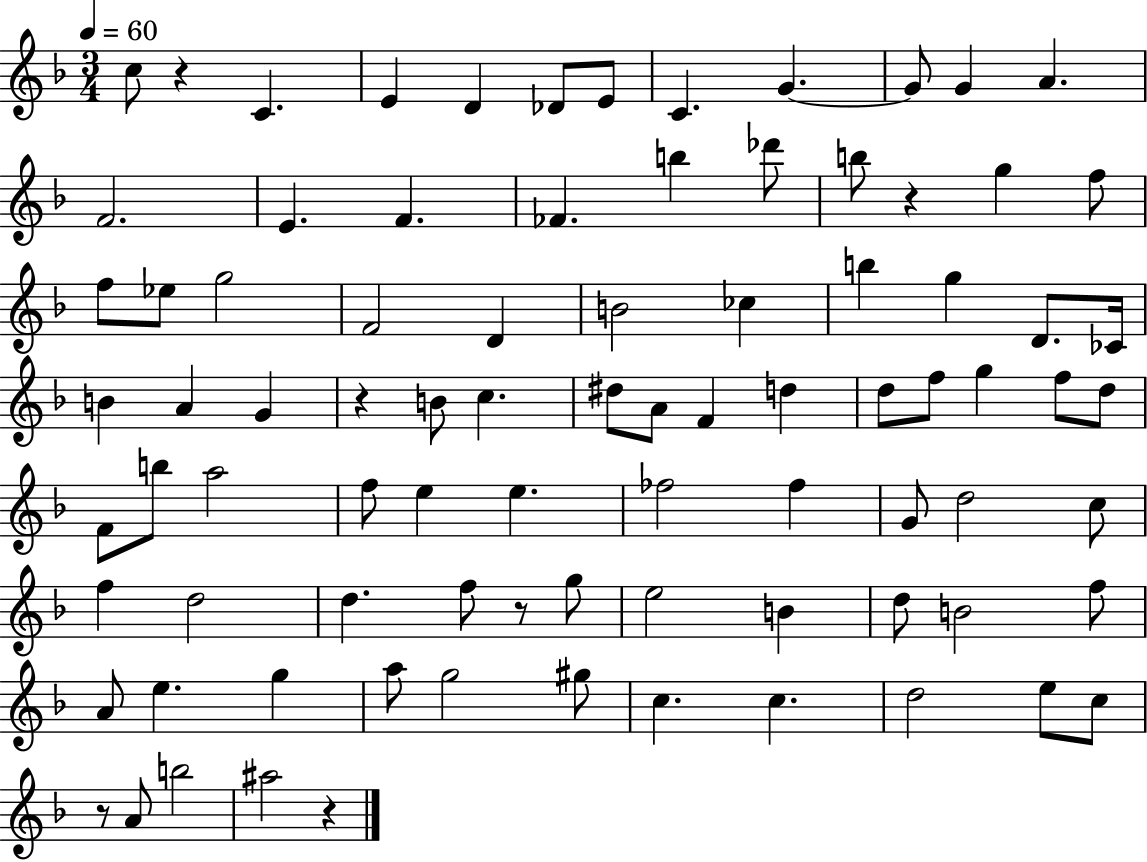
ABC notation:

X:1
T:
M:3/4
L:1/8
Q:1/4=60
K:F
c z2 C3 | E2 D2 _D E | C3 G3- | G G2 A3 |
F6 | E3 F3 | _F3 =b2 _d' | =b z2 g2 f |
f _e g4 | F4 D2 | =B4 _c2 | =b2 g2 D3/2 _C/2 |
=B2 A2 G2 | z2 =B c3 | ^d A F2 =d2 | d f g2 f d |
F =b a4 | f e2 e3 | _f4 _f2 | G d4 c |
f2 d4 | d3 f z g | e4 =B2 | d =B4 f |
A e3 g2 | a g4 ^g | c3 c3 | d4 e c |
z A =b4 | ^a4 z2 |]